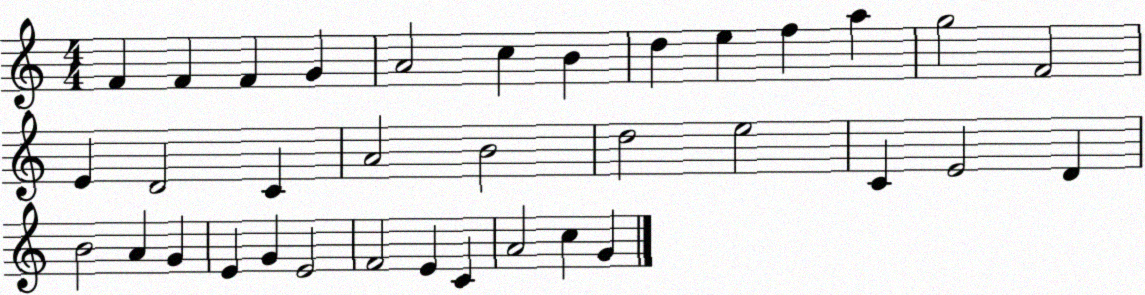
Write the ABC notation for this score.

X:1
T:
M:4/4
L:1/8
K:C
F2 F2 F2 G2 | A4 c2 B2 | d2 e2 f2 a2 | g4 F4 |
E2 D4 C2 | A4 B4 | d4 e4 | C2 E4 D2 |
B4 A2 G2 | E2 G2 E4 | F4 E2 C2 | A4 c2 G2 |]